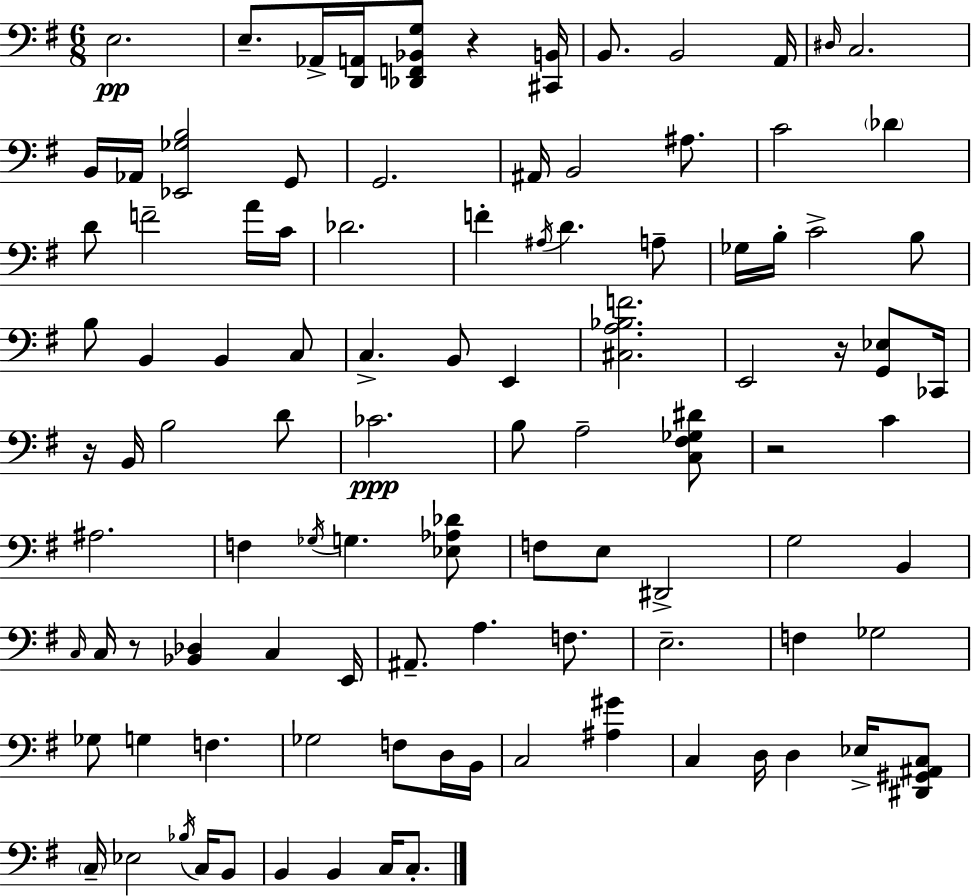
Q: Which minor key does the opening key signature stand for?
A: E minor